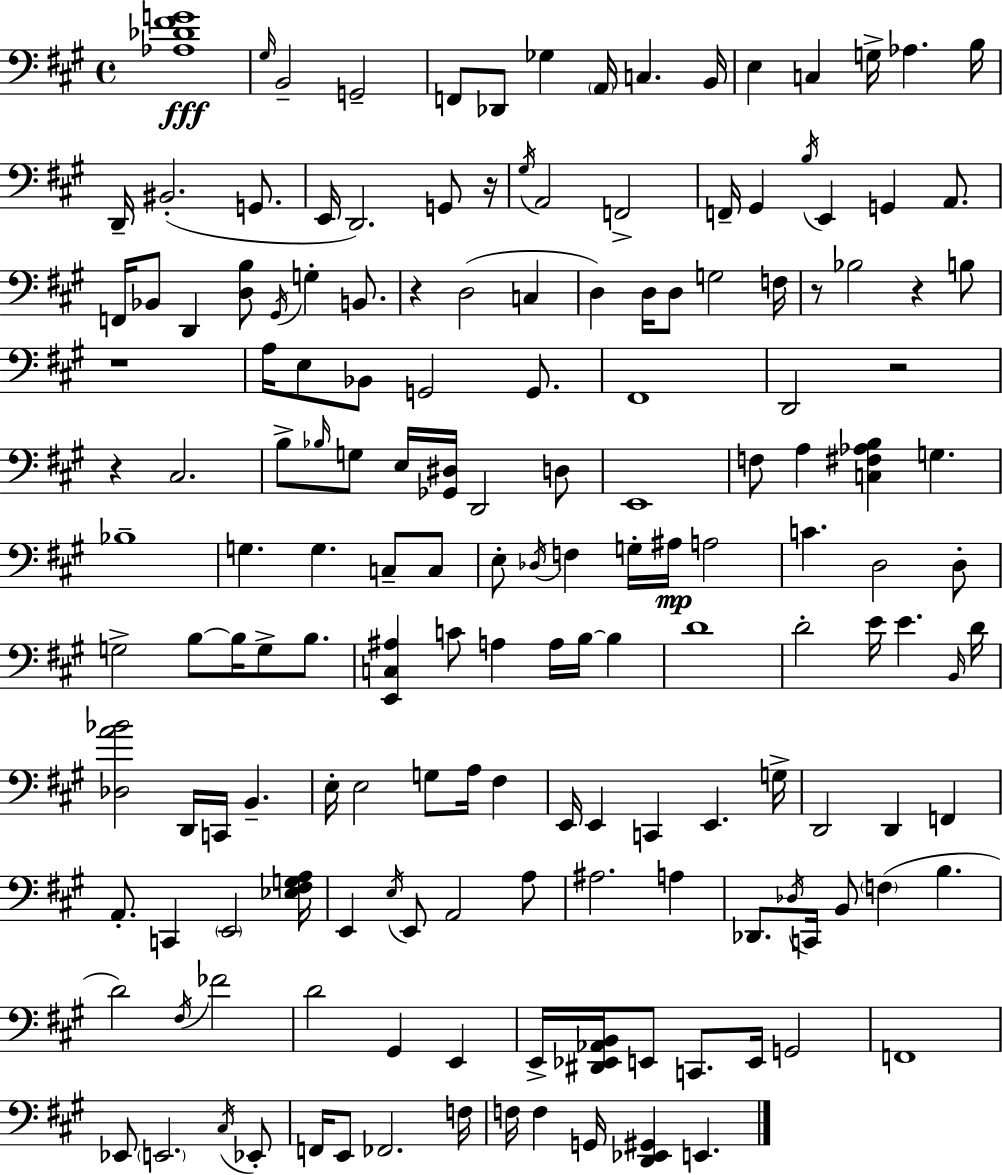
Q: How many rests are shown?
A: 7